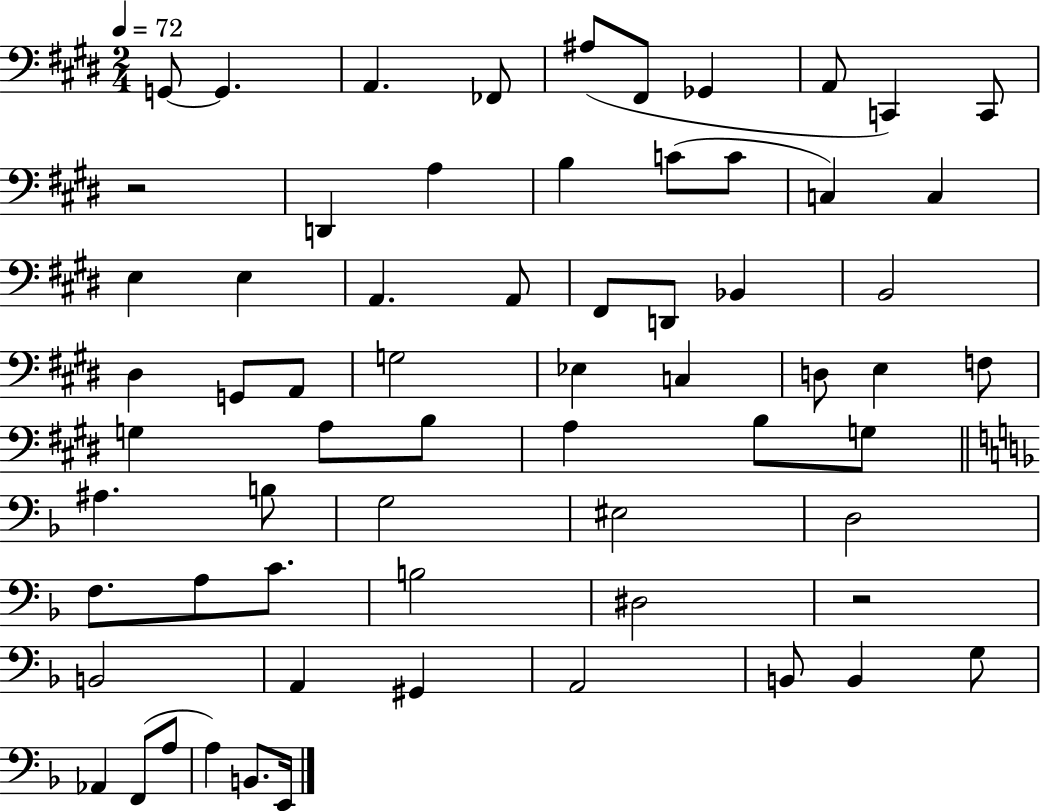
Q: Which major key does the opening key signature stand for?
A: E major